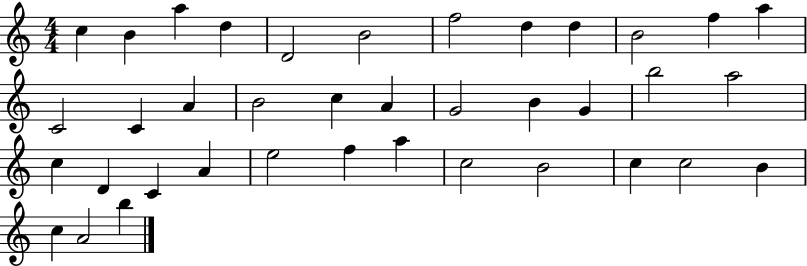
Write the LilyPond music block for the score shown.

{
  \clef treble
  \numericTimeSignature
  \time 4/4
  \key c \major
  c''4 b'4 a''4 d''4 | d'2 b'2 | f''2 d''4 d''4 | b'2 f''4 a''4 | \break c'2 c'4 a'4 | b'2 c''4 a'4 | g'2 b'4 g'4 | b''2 a''2 | \break c''4 d'4 c'4 a'4 | e''2 f''4 a''4 | c''2 b'2 | c''4 c''2 b'4 | \break c''4 a'2 b''4 | \bar "|."
}